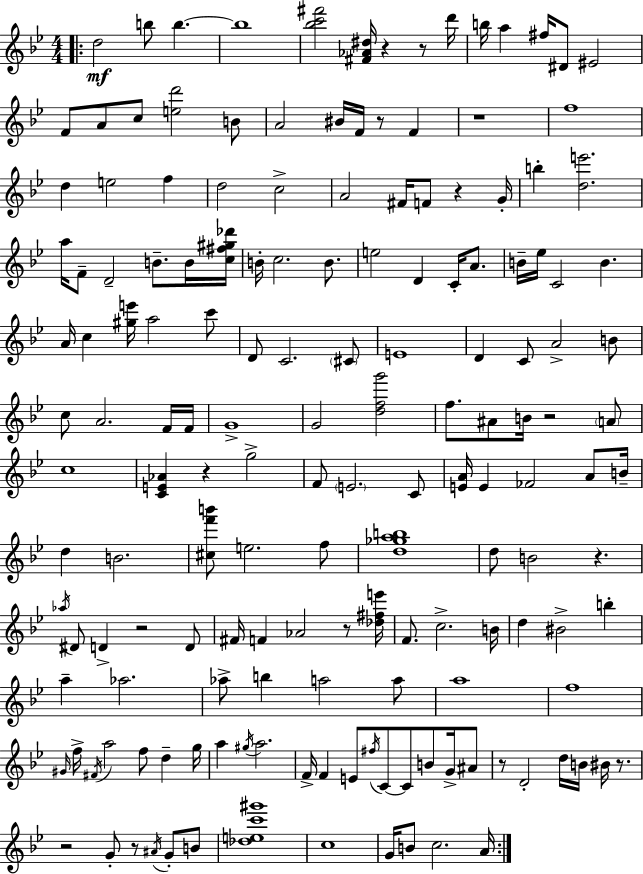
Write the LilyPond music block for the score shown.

{
  \clef treble
  \numericTimeSignature
  \time 4/4
  \key bes \major
  \repeat volta 2 { \bar ".|:" d''2\mf b''8 b''4.~ | b''1 | <bes'' c''' fis'''>2 <fis' aes' dis''>16 r4 r8 d'''16 | b''16 a''4 fis''16 dis'8 eis'2 | \break f'8 a'8 c''8 <e'' d'''>2 b'8 | a'2 bis'16 f'16 r8 f'4 | r1 | f''1 | \break d''4 e''2 f''4 | d''2 c''2-> | a'2 fis'16 f'8 r4 g'16-. | b''4-. <d'' e'''>2. | \break a''16 f'8-- d'2-- b'8.-- b'16 <c'' fis'' gis'' des'''>16 | b'16-. c''2. b'8. | e''2 d'4 c'16-. a'8. | b'16-- ees''16 c'2 b'4. | \break a'16 c''4 <gis'' e'''>16 a''2 c'''8 | d'8 c'2. \parenthesize cis'8 | e'1 | d'4 c'8 a'2-> b'8 | \break c''8 a'2. f'16 f'16 | g'1-> | g'2 <d'' f'' g'''>2 | f''8. ais'8 b'16 r2 \parenthesize a'8 | \break c''1 | <c' e' aes'>4 r4 g''2-> | f'8 \parenthesize e'2. c'8 | <e' a'>16 e'4 fes'2 a'8 b'16-- | \break d''4 b'2. | <cis'' f''' b'''>8 e''2. f''8 | <d'' ges'' a'' b''>1 | d''8 b'2 r4. | \break \acciaccatura { aes''16 } dis'8 d'4-> r2 d'8 | fis'16 f'4 aes'2 r8 <des'' fis'' e'''>16 | f'8. c''2.-> b'16 | d''4 bis'2-> b''4-. | \break a''4-- aes''2. | aes''8-> b''4 a''2 a''8 | a''1 | f''1 | \break \grace { gis'16 } f''16-> \acciaccatura { fis'16 } a''2 f''8 d''4-- g''16 | a''4 \acciaccatura { gis''16 } a''2. | f'16-> f'4 e'8 \acciaccatura { fis''16 } c'8~ c'8 b'8 g'16-> ais'8 | r8 d'2-. d''16 b'16 bis'16 r8. | \break r2 g'8-. r8 \acciaccatura { ais'16 } g'8-. b'8 | <des'' e'' c''' gis'''>1 | c''1 | g'16 b'8 c''2. a'16 | \break }
}